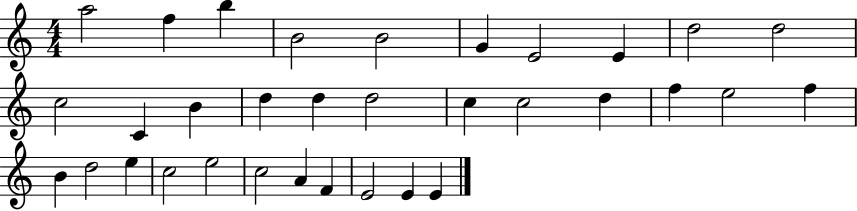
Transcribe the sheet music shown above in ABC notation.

X:1
T:
M:4/4
L:1/8
K:C
a4 f2 b2 | B4 B4 | G2 E4 E2 | d4 d4 |
c4 C2 B2 | d2 d2 d4 | c2 c4 d2 | f2 e4 f2 |
B2 d4 e2 | c4 e4 | c4 A2 F2 | E4 E2 E2 |]